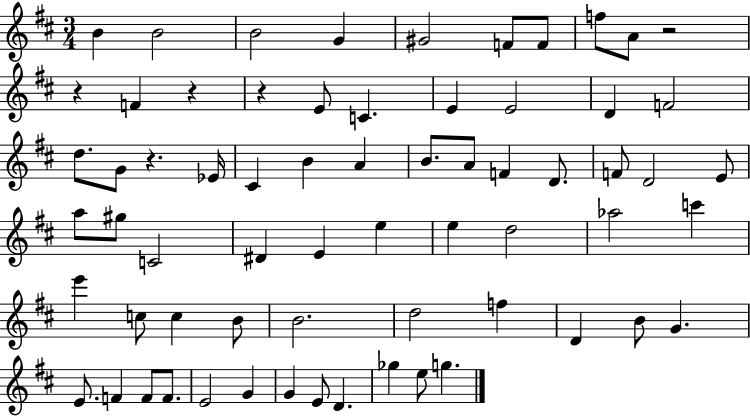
B4/q B4/h B4/h G4/q G#4/h F4/e F4/e F5/e A4/e R/h R/q F4/q R/q R/q E4/e C4/q. E4/q E4/h D4/q F4/h D5/e. G4/e R/q. Eb4/s C#4/q B4/q A4/q B4/e. A4/e F4/q D4/e. F4/e D4/h E4/e A5/e G#5/e C4/h D#4/q E4/q E5/q E5/q D5/h Ab5/h C6/q E6/q C5/e C5/q B4/e B4/h. D5/h F5/q D4/q B4/e G4/q. E4/e. F4/q F4/e F4/e. E4/h G4/q G4/q E4/e D4/q. Gb5/q E5/e G5/q.